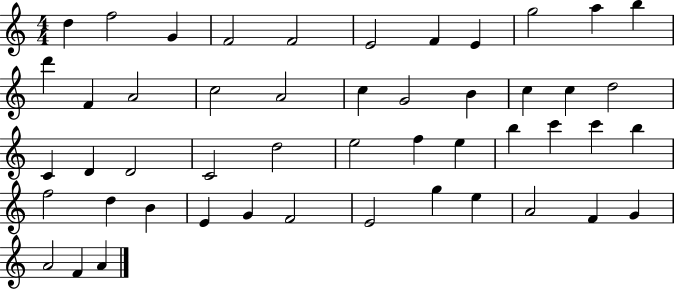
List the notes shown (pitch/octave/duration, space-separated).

D5/q F5/h G4/q F4/h F4/h E4/h F4/q E4/q G5/h A5/q B5/q D6/q F4/q A4/h C5/h A4/h C5/q G4/h B4/q C5/q C5/q D5/h C4/q D4/q D4/h C4/h D5/h E5/h F5/q E5/q B5/q C6/q C6/q B5/q F5/h D5/q B4/q E4/q G4/q F4/h E4/h G5/q E5/q A4/h F4/q G4/q A4/h F4/q A4/q